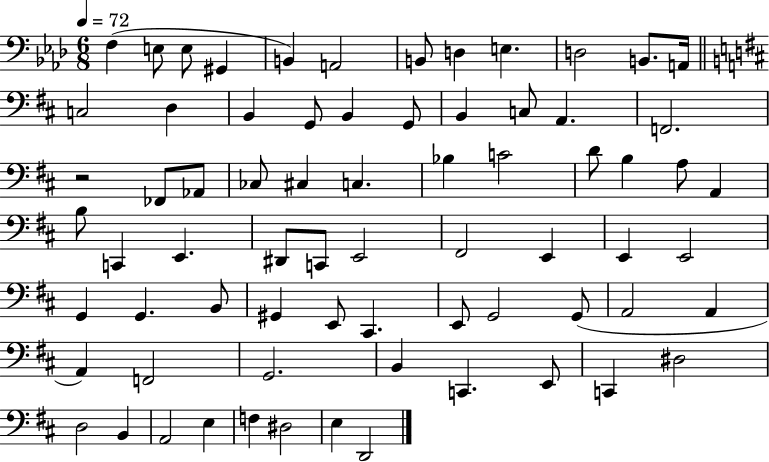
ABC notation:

X:1
T:
M:6/8
L:1/8
Q:1/4=72
K:Ab clef=bass
(F,2 =E, =E, ^G,,2 | =B,,2) =A,,4 | =B,, =D,2 =E,3 | =D,4 =B,,3/2 =A,,/2 ||
K:Bm clef=bass
=C,4 D,2 | B,,2 G,, B,,2 G,, | B,,2 =C, A,,3 | =F,,6 |
z4 _F,, _A,, | _C, ^C,2 =C,3 | _B,2 =C4 | D B,2 A, A,,2 |
B, =C,,2 E,,3 | ^D,, =C,, E,,4 | F,,4 E,,2 | E,,2 E,,4 |
G,,2 G,,3 B,, | ^G,,2 E,, C,,3 | E,, G,,4 (G,, | A,,4 A,,2 |
A,,2) =F,,4 | G,,6 | B,,2 =C,,3 E,, | =C,,2 ^D,4 |
D,4 B,,2 | A,,4 E,2 | =F,2 ^D,4 | E,2 D,,4 |]